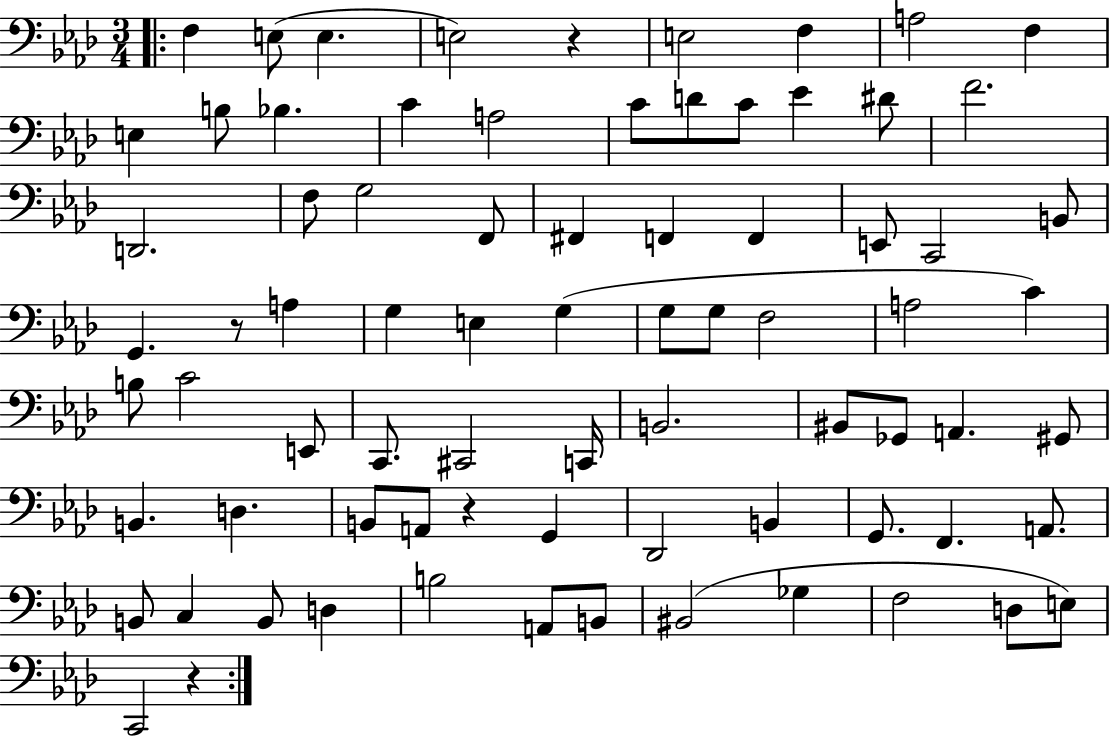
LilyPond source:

{
  \clef bass
  \numericTimeSignature
  \time 3/4
  \key aes \major
  \repeat volta 2 { \bar ".|:" f4 e8( e4. | e2) r4 | e2 f4 | a2 f4 | \break e4 b8 bes4. | c'4 a2 | c'8 d'8 c'8 ees'4 dis'8 | f'2. | \break d,2. | f8 g2 f,8 | fis,4 f,4 f,4 | e,8 c,2 b,8 | \break g,4. r8 a4 | g4 e4 g4( | g8 g8 f2 | a2 c'4) | \break b8 c'2 e,8 | c,8. cis,2 c,16 | b,2. | bis,8 ges,8 a,4. gis,8 | \break b,4. d4. | b,8 a,8 r4 g,4 | des,2 b,4 | g,8. f,4. a,8. | \break b,8 c4 b,8 d4 | b2 a,8 b,8 | bis,2( ges4 | f2 d8 e8) | \break c,2 r4 | }
}